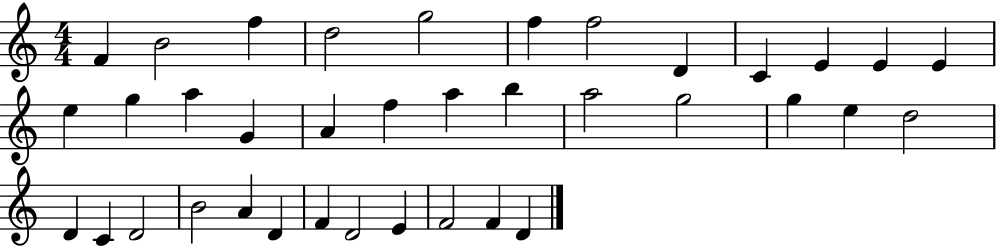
X:1
T:
M:4/4
L:1/8
K:C
F2 B4 f2 | d4 g4 | f2 f4 D2 | C2 E2 E2 E2 |
e2 g2 a2 G2 | A2 f2 a2 b2 | a4 g4 | g2 e2 d4 |
D2 C2 D4 | B4 A2 D2 | F2 D4 E2 | F4 F2 D2 |]